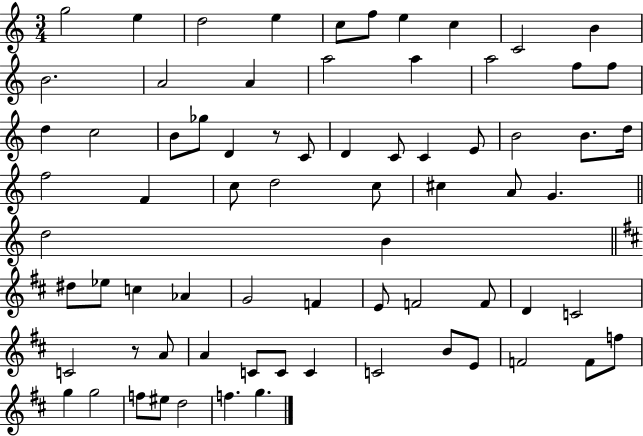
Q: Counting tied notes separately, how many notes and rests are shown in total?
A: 73